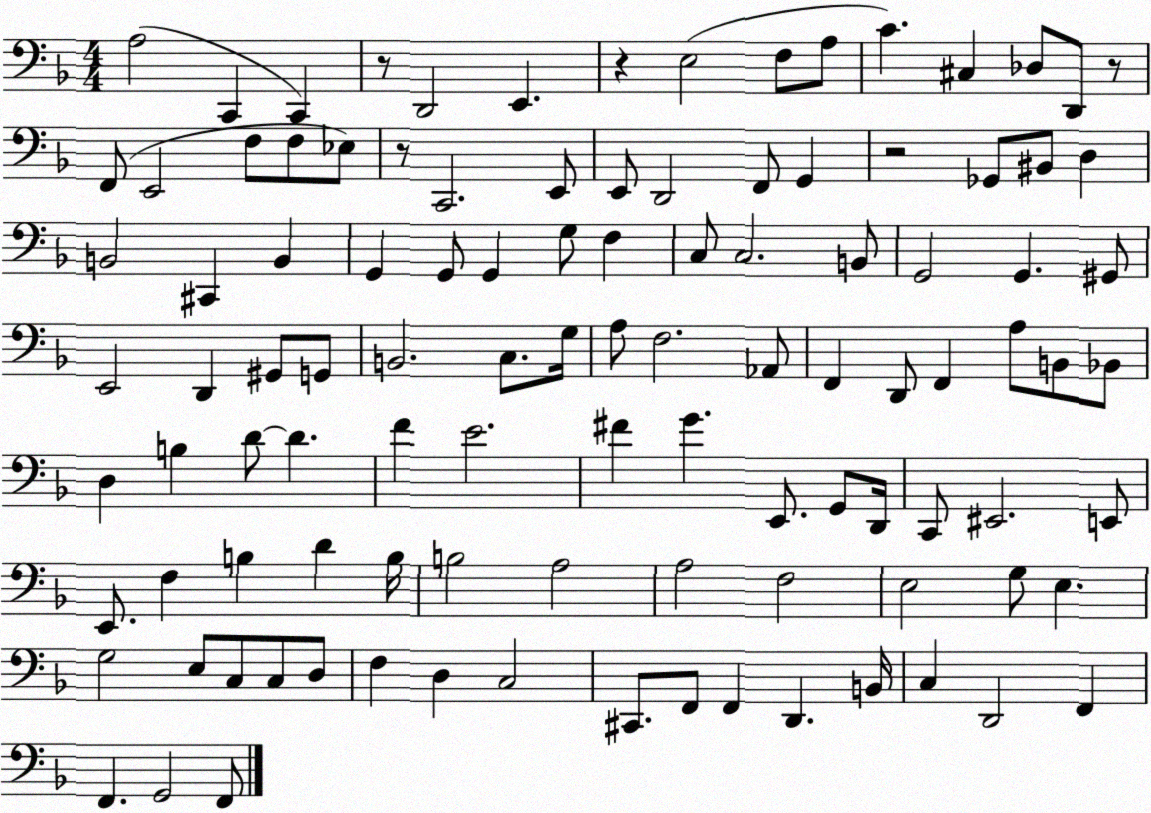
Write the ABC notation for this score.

X:1
T:
M:4/4
L:1/8
K:F clef=bass
(A,4 C,,2 C,,2) | z D,,4 E,,3 | z2 (E,4 F, A, | C3) ^C,2 _D, =D,, z |
(F,, E,,4 F, F, _E,) | z C,,6 E,, | E,, D,,4 F,, G,,2 | z4 _G,, ^B,, D,2 |
=B,,4 ^C,,2 =B,,2 | G,,2 G,, G,,2 G, F,2 | C, C,6 =B,, | G,,4 G,,3 ^G,, |
E,,4 D,,2 ^G,, =G,, | =B,,6 C,3/2 G,/2 | A, F,6 _A,, | F,,2 D,, F,,2 A, =B,, _B,, |
D,2 =B,2 D- D3 | F2 E6 | ^F2 G3 E,,3/2 G,, D,,/2 | C,, ^E,,6 =E,, |
E,,3/2 F,2 =B,2 D2 =B,/2 | =B,4 A,4 | A,4 F,4 | E,4 G, E,3 |
G,4 E, C, C, D, | F,2 D,2 C,4 | ^C,,3/2 F,, F,,2 D,,3 =B,,/2 | C,2 D,,4 F,,2 |
F,,3 G,,4 F,, |]